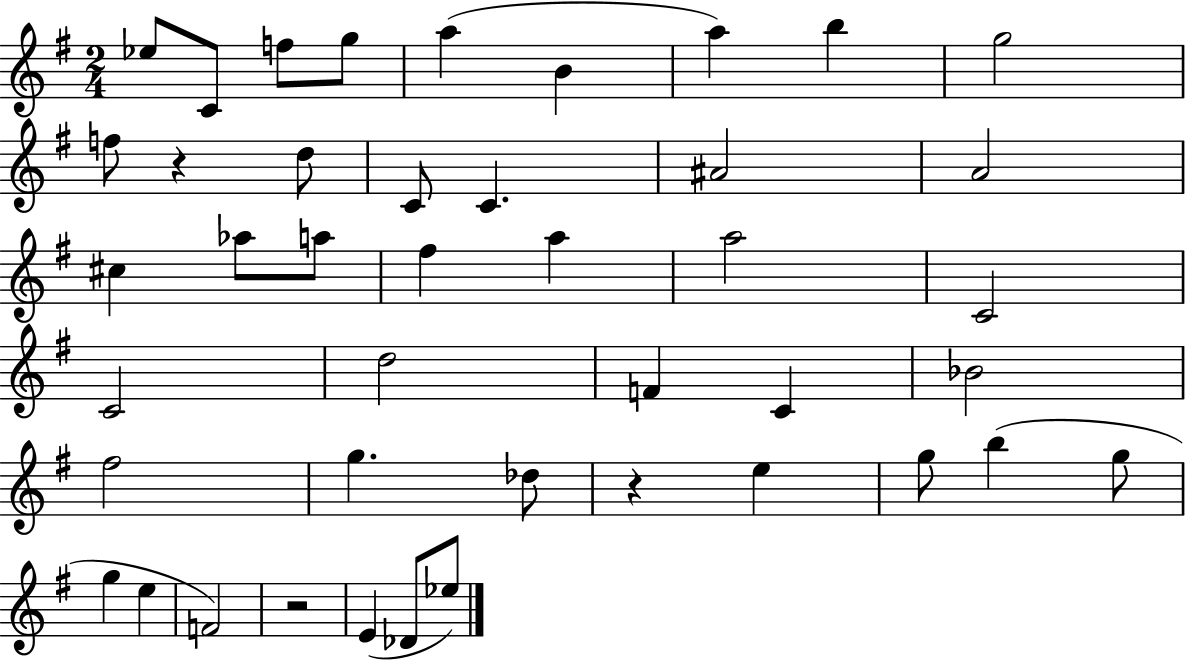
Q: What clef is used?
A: treble